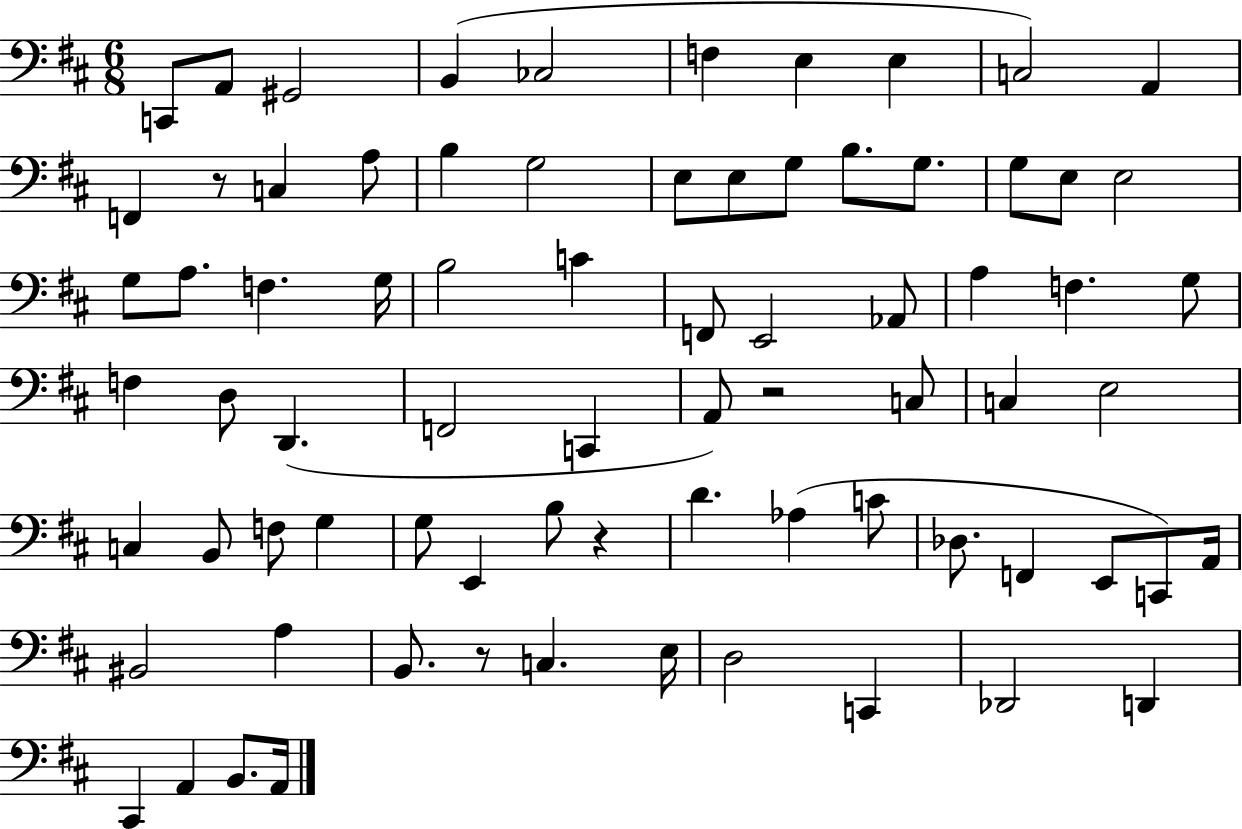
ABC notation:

X:1
T:
M:6/8
L:1/8
K:D clef=bass
=C,, A,, ^G,,4 | (B,,2 _C,4 | =F,2 E,2 E,2 | =C,4) A,,2 |
=F,,2 z =C,2 A, | B,2 G,4 | E, E, G, B,3/2 G,3/2 | G, E, E,4 |
G, A,3/2 =F,3 G,/2 | B,4 =C2 | =F,, E,,4 _A,, | A,2 =F,3 G, |
=F,2 D, (D,,3 | =F,,4 =C,,2 | A,,) z4 =C, | =C,2 E,4 |
=C,2 B,, =F, G,2 | G, E,,2 B, z2 | D3 (_A,2 =C | _D,3/2 =F,,2 E,, =C,,) A,,/2 |
^B,,4 A,2 | B,,3/2 z =C,3 E,/2 | D,4 =C,,2 | _D,,4 =D,,2 |
C,,2 A,,2 B,,3/2 A,,/2 |]